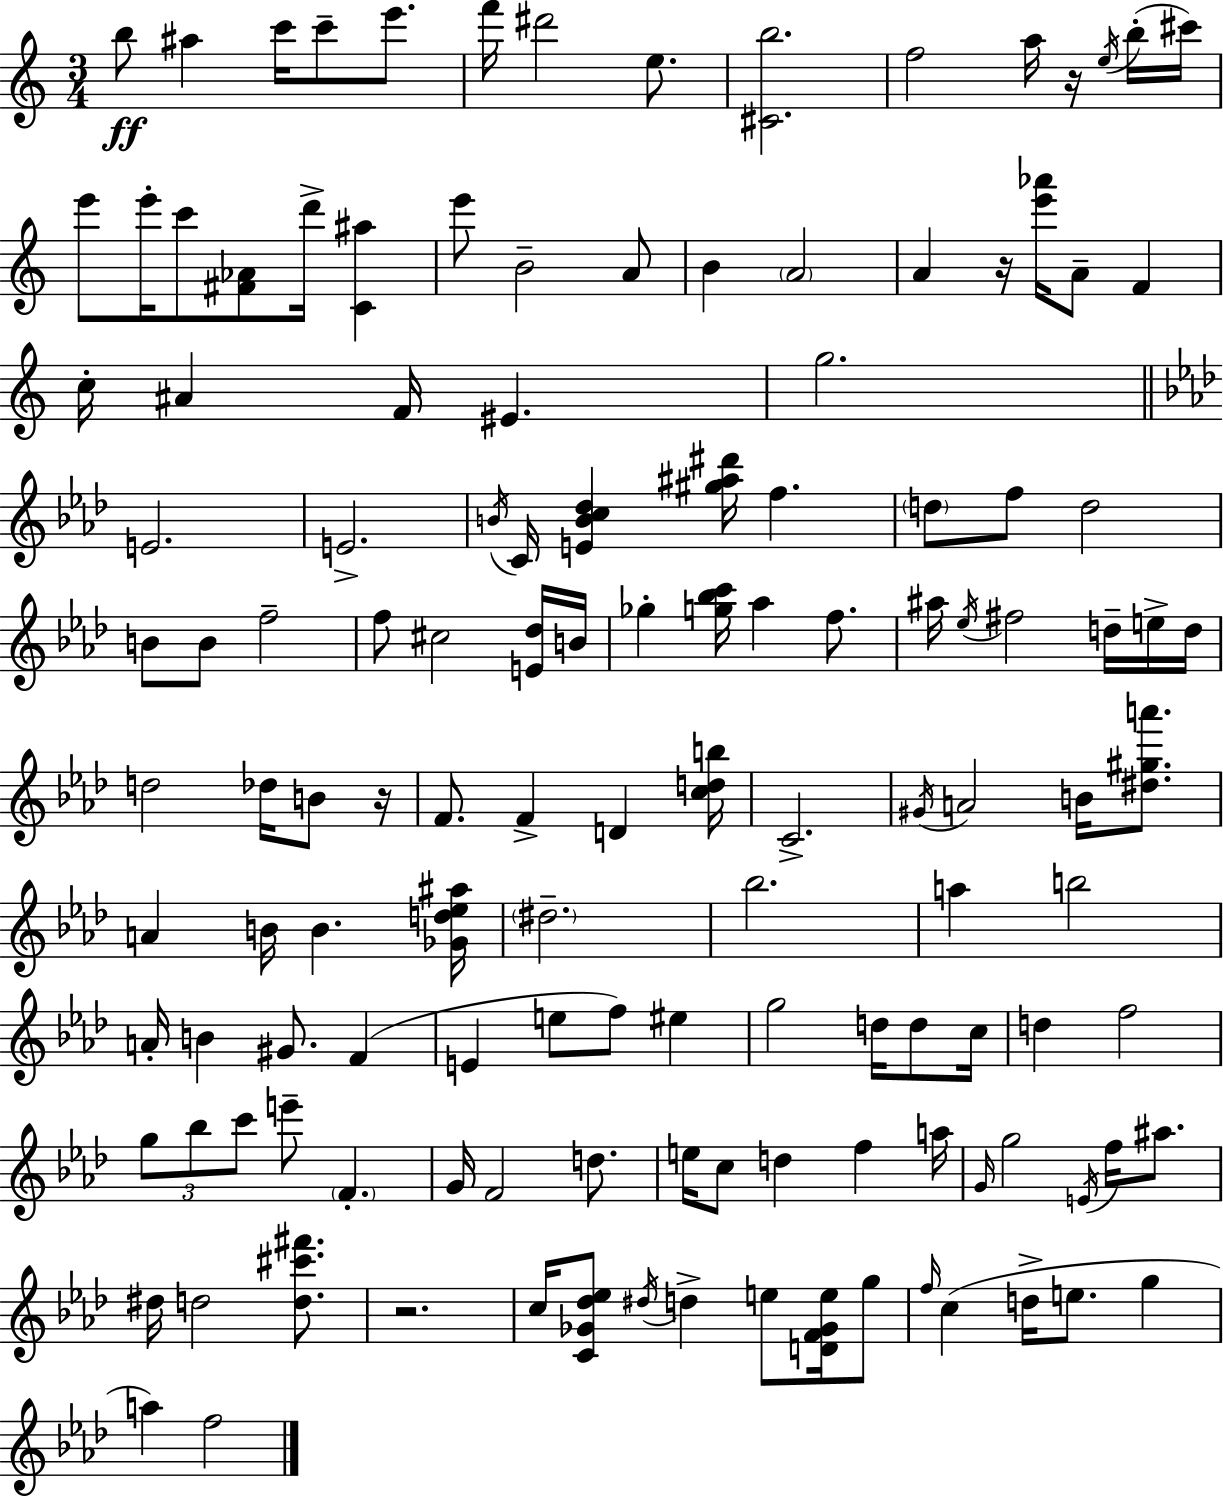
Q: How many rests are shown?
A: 4